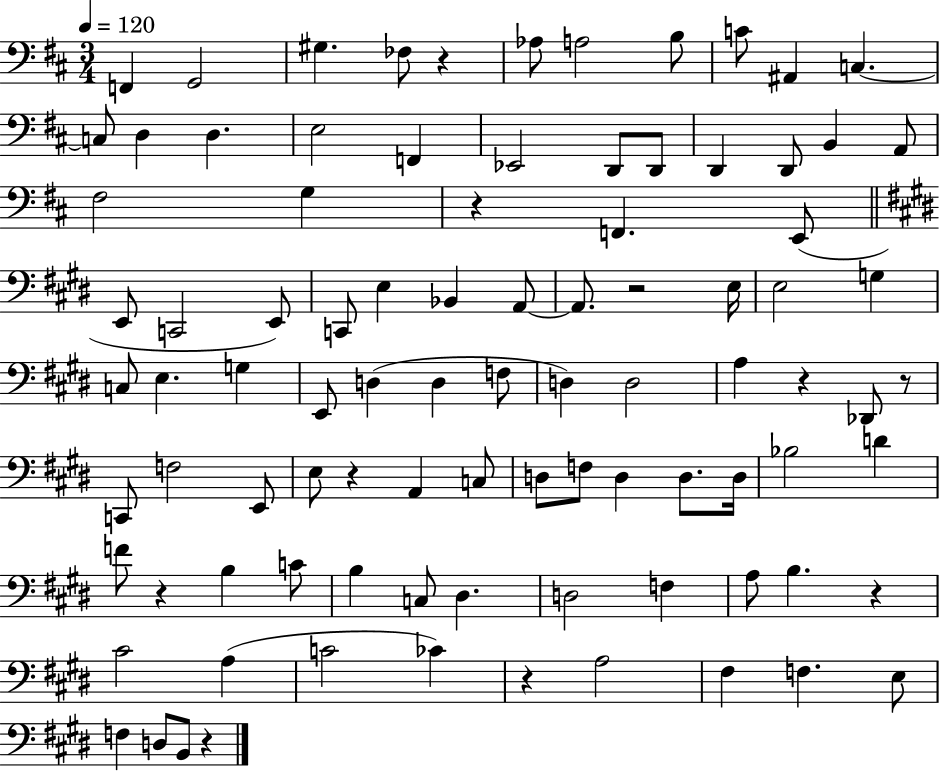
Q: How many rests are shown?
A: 10